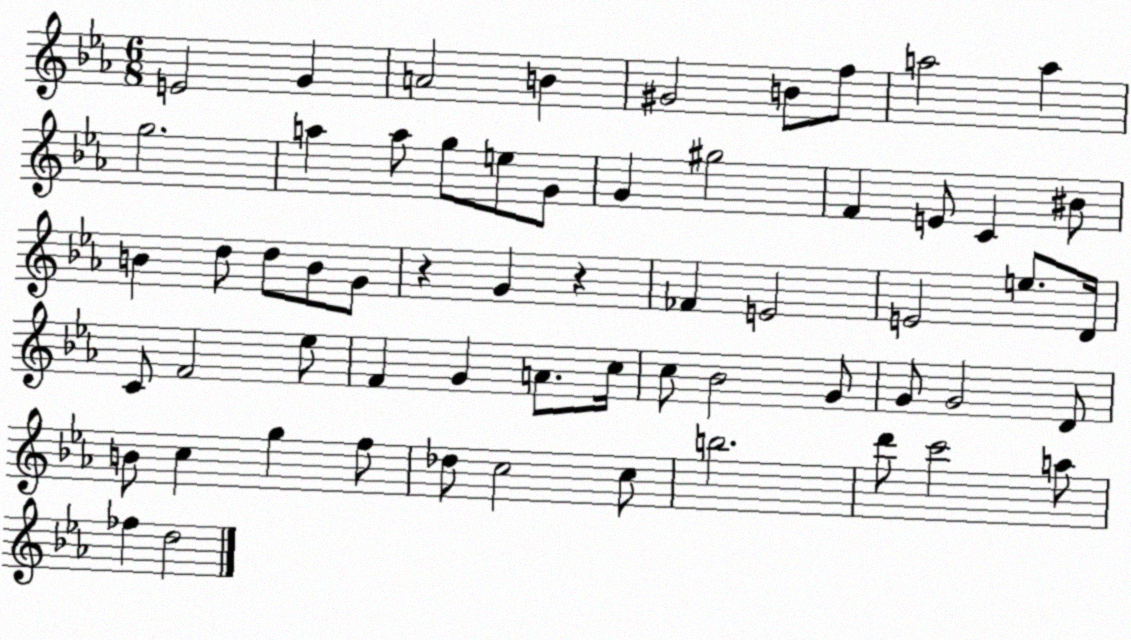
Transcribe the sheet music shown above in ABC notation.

X:1
T:
M:6/8
L:1/8
K:Eb
=E4 G2 | =A4 =B2 | ^G4 =B f | =a4 =a2 |
g6 | =a2 =a g =e G | G2 ^g4 | F2 =E C2 ^B |
=B2 d d =B G | z2 G2 z2 | _F2 =E4 | =E4 =e3/2 D/2 |
C F4 e | F2 G2 =A3/2 c/2 | c B4 G | G G4 D |
=B c2 g2 f | _d c4 c | =b6 | d' c'4 =a |
_f2 d4 |]